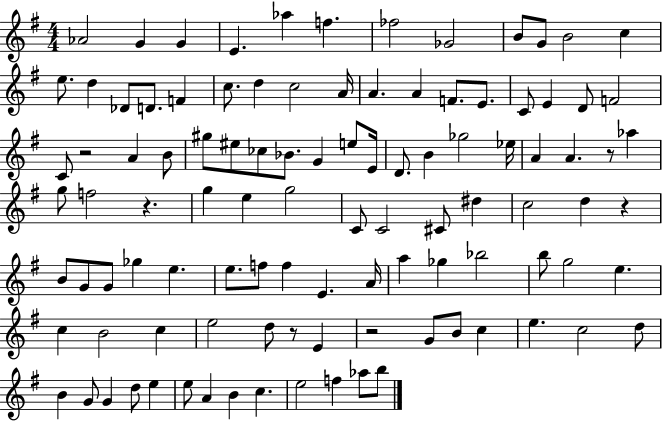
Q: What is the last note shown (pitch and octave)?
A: B5